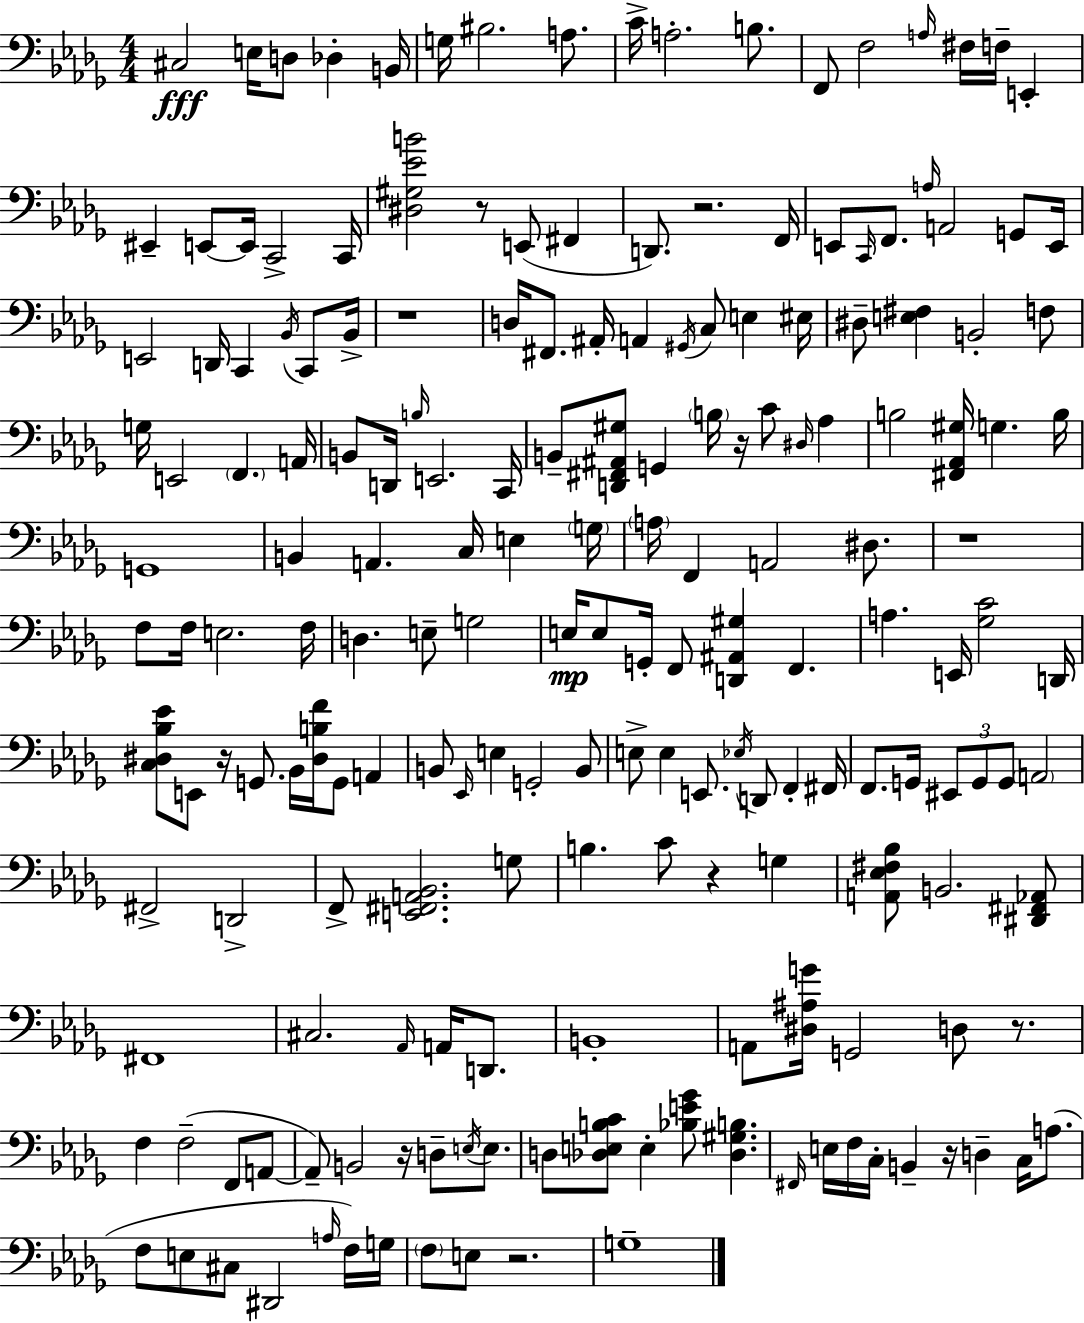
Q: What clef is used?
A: bass